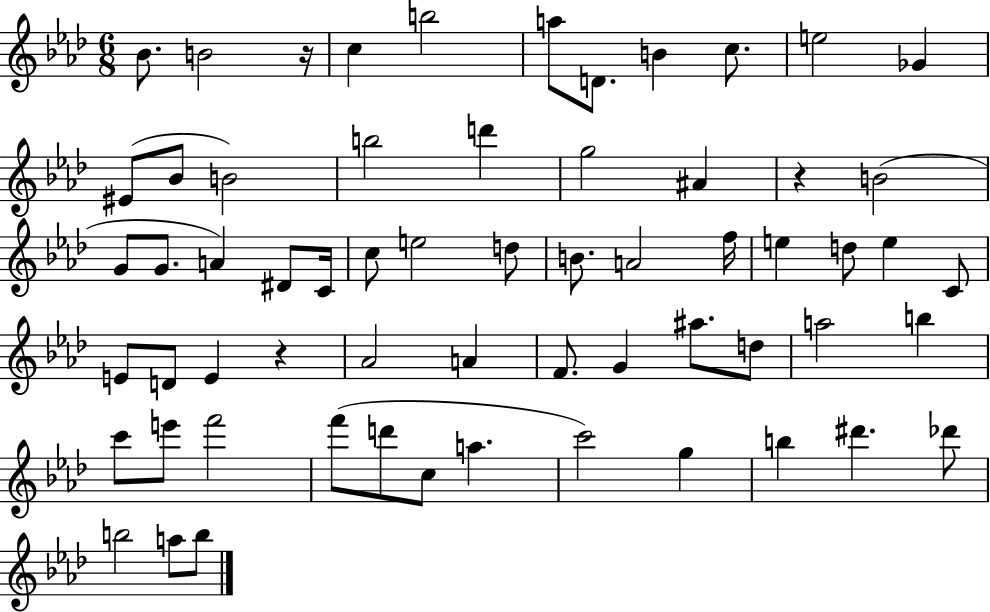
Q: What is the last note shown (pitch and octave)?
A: B5